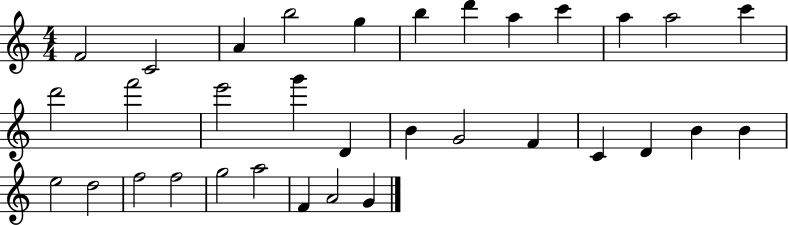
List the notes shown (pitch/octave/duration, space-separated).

F4/h C4/h A4/q B5/h G5/q B5/q D6/q A5/q C6/q A5/q A5/h C6/q D6/h F6/h E6/h G6/q D4/q B4/q G4/h F4/q C4/q D4/q B4/q B4/q E5/h D5/h F5/h F5/h G5/h A5/h F4/q A4/h G4/q